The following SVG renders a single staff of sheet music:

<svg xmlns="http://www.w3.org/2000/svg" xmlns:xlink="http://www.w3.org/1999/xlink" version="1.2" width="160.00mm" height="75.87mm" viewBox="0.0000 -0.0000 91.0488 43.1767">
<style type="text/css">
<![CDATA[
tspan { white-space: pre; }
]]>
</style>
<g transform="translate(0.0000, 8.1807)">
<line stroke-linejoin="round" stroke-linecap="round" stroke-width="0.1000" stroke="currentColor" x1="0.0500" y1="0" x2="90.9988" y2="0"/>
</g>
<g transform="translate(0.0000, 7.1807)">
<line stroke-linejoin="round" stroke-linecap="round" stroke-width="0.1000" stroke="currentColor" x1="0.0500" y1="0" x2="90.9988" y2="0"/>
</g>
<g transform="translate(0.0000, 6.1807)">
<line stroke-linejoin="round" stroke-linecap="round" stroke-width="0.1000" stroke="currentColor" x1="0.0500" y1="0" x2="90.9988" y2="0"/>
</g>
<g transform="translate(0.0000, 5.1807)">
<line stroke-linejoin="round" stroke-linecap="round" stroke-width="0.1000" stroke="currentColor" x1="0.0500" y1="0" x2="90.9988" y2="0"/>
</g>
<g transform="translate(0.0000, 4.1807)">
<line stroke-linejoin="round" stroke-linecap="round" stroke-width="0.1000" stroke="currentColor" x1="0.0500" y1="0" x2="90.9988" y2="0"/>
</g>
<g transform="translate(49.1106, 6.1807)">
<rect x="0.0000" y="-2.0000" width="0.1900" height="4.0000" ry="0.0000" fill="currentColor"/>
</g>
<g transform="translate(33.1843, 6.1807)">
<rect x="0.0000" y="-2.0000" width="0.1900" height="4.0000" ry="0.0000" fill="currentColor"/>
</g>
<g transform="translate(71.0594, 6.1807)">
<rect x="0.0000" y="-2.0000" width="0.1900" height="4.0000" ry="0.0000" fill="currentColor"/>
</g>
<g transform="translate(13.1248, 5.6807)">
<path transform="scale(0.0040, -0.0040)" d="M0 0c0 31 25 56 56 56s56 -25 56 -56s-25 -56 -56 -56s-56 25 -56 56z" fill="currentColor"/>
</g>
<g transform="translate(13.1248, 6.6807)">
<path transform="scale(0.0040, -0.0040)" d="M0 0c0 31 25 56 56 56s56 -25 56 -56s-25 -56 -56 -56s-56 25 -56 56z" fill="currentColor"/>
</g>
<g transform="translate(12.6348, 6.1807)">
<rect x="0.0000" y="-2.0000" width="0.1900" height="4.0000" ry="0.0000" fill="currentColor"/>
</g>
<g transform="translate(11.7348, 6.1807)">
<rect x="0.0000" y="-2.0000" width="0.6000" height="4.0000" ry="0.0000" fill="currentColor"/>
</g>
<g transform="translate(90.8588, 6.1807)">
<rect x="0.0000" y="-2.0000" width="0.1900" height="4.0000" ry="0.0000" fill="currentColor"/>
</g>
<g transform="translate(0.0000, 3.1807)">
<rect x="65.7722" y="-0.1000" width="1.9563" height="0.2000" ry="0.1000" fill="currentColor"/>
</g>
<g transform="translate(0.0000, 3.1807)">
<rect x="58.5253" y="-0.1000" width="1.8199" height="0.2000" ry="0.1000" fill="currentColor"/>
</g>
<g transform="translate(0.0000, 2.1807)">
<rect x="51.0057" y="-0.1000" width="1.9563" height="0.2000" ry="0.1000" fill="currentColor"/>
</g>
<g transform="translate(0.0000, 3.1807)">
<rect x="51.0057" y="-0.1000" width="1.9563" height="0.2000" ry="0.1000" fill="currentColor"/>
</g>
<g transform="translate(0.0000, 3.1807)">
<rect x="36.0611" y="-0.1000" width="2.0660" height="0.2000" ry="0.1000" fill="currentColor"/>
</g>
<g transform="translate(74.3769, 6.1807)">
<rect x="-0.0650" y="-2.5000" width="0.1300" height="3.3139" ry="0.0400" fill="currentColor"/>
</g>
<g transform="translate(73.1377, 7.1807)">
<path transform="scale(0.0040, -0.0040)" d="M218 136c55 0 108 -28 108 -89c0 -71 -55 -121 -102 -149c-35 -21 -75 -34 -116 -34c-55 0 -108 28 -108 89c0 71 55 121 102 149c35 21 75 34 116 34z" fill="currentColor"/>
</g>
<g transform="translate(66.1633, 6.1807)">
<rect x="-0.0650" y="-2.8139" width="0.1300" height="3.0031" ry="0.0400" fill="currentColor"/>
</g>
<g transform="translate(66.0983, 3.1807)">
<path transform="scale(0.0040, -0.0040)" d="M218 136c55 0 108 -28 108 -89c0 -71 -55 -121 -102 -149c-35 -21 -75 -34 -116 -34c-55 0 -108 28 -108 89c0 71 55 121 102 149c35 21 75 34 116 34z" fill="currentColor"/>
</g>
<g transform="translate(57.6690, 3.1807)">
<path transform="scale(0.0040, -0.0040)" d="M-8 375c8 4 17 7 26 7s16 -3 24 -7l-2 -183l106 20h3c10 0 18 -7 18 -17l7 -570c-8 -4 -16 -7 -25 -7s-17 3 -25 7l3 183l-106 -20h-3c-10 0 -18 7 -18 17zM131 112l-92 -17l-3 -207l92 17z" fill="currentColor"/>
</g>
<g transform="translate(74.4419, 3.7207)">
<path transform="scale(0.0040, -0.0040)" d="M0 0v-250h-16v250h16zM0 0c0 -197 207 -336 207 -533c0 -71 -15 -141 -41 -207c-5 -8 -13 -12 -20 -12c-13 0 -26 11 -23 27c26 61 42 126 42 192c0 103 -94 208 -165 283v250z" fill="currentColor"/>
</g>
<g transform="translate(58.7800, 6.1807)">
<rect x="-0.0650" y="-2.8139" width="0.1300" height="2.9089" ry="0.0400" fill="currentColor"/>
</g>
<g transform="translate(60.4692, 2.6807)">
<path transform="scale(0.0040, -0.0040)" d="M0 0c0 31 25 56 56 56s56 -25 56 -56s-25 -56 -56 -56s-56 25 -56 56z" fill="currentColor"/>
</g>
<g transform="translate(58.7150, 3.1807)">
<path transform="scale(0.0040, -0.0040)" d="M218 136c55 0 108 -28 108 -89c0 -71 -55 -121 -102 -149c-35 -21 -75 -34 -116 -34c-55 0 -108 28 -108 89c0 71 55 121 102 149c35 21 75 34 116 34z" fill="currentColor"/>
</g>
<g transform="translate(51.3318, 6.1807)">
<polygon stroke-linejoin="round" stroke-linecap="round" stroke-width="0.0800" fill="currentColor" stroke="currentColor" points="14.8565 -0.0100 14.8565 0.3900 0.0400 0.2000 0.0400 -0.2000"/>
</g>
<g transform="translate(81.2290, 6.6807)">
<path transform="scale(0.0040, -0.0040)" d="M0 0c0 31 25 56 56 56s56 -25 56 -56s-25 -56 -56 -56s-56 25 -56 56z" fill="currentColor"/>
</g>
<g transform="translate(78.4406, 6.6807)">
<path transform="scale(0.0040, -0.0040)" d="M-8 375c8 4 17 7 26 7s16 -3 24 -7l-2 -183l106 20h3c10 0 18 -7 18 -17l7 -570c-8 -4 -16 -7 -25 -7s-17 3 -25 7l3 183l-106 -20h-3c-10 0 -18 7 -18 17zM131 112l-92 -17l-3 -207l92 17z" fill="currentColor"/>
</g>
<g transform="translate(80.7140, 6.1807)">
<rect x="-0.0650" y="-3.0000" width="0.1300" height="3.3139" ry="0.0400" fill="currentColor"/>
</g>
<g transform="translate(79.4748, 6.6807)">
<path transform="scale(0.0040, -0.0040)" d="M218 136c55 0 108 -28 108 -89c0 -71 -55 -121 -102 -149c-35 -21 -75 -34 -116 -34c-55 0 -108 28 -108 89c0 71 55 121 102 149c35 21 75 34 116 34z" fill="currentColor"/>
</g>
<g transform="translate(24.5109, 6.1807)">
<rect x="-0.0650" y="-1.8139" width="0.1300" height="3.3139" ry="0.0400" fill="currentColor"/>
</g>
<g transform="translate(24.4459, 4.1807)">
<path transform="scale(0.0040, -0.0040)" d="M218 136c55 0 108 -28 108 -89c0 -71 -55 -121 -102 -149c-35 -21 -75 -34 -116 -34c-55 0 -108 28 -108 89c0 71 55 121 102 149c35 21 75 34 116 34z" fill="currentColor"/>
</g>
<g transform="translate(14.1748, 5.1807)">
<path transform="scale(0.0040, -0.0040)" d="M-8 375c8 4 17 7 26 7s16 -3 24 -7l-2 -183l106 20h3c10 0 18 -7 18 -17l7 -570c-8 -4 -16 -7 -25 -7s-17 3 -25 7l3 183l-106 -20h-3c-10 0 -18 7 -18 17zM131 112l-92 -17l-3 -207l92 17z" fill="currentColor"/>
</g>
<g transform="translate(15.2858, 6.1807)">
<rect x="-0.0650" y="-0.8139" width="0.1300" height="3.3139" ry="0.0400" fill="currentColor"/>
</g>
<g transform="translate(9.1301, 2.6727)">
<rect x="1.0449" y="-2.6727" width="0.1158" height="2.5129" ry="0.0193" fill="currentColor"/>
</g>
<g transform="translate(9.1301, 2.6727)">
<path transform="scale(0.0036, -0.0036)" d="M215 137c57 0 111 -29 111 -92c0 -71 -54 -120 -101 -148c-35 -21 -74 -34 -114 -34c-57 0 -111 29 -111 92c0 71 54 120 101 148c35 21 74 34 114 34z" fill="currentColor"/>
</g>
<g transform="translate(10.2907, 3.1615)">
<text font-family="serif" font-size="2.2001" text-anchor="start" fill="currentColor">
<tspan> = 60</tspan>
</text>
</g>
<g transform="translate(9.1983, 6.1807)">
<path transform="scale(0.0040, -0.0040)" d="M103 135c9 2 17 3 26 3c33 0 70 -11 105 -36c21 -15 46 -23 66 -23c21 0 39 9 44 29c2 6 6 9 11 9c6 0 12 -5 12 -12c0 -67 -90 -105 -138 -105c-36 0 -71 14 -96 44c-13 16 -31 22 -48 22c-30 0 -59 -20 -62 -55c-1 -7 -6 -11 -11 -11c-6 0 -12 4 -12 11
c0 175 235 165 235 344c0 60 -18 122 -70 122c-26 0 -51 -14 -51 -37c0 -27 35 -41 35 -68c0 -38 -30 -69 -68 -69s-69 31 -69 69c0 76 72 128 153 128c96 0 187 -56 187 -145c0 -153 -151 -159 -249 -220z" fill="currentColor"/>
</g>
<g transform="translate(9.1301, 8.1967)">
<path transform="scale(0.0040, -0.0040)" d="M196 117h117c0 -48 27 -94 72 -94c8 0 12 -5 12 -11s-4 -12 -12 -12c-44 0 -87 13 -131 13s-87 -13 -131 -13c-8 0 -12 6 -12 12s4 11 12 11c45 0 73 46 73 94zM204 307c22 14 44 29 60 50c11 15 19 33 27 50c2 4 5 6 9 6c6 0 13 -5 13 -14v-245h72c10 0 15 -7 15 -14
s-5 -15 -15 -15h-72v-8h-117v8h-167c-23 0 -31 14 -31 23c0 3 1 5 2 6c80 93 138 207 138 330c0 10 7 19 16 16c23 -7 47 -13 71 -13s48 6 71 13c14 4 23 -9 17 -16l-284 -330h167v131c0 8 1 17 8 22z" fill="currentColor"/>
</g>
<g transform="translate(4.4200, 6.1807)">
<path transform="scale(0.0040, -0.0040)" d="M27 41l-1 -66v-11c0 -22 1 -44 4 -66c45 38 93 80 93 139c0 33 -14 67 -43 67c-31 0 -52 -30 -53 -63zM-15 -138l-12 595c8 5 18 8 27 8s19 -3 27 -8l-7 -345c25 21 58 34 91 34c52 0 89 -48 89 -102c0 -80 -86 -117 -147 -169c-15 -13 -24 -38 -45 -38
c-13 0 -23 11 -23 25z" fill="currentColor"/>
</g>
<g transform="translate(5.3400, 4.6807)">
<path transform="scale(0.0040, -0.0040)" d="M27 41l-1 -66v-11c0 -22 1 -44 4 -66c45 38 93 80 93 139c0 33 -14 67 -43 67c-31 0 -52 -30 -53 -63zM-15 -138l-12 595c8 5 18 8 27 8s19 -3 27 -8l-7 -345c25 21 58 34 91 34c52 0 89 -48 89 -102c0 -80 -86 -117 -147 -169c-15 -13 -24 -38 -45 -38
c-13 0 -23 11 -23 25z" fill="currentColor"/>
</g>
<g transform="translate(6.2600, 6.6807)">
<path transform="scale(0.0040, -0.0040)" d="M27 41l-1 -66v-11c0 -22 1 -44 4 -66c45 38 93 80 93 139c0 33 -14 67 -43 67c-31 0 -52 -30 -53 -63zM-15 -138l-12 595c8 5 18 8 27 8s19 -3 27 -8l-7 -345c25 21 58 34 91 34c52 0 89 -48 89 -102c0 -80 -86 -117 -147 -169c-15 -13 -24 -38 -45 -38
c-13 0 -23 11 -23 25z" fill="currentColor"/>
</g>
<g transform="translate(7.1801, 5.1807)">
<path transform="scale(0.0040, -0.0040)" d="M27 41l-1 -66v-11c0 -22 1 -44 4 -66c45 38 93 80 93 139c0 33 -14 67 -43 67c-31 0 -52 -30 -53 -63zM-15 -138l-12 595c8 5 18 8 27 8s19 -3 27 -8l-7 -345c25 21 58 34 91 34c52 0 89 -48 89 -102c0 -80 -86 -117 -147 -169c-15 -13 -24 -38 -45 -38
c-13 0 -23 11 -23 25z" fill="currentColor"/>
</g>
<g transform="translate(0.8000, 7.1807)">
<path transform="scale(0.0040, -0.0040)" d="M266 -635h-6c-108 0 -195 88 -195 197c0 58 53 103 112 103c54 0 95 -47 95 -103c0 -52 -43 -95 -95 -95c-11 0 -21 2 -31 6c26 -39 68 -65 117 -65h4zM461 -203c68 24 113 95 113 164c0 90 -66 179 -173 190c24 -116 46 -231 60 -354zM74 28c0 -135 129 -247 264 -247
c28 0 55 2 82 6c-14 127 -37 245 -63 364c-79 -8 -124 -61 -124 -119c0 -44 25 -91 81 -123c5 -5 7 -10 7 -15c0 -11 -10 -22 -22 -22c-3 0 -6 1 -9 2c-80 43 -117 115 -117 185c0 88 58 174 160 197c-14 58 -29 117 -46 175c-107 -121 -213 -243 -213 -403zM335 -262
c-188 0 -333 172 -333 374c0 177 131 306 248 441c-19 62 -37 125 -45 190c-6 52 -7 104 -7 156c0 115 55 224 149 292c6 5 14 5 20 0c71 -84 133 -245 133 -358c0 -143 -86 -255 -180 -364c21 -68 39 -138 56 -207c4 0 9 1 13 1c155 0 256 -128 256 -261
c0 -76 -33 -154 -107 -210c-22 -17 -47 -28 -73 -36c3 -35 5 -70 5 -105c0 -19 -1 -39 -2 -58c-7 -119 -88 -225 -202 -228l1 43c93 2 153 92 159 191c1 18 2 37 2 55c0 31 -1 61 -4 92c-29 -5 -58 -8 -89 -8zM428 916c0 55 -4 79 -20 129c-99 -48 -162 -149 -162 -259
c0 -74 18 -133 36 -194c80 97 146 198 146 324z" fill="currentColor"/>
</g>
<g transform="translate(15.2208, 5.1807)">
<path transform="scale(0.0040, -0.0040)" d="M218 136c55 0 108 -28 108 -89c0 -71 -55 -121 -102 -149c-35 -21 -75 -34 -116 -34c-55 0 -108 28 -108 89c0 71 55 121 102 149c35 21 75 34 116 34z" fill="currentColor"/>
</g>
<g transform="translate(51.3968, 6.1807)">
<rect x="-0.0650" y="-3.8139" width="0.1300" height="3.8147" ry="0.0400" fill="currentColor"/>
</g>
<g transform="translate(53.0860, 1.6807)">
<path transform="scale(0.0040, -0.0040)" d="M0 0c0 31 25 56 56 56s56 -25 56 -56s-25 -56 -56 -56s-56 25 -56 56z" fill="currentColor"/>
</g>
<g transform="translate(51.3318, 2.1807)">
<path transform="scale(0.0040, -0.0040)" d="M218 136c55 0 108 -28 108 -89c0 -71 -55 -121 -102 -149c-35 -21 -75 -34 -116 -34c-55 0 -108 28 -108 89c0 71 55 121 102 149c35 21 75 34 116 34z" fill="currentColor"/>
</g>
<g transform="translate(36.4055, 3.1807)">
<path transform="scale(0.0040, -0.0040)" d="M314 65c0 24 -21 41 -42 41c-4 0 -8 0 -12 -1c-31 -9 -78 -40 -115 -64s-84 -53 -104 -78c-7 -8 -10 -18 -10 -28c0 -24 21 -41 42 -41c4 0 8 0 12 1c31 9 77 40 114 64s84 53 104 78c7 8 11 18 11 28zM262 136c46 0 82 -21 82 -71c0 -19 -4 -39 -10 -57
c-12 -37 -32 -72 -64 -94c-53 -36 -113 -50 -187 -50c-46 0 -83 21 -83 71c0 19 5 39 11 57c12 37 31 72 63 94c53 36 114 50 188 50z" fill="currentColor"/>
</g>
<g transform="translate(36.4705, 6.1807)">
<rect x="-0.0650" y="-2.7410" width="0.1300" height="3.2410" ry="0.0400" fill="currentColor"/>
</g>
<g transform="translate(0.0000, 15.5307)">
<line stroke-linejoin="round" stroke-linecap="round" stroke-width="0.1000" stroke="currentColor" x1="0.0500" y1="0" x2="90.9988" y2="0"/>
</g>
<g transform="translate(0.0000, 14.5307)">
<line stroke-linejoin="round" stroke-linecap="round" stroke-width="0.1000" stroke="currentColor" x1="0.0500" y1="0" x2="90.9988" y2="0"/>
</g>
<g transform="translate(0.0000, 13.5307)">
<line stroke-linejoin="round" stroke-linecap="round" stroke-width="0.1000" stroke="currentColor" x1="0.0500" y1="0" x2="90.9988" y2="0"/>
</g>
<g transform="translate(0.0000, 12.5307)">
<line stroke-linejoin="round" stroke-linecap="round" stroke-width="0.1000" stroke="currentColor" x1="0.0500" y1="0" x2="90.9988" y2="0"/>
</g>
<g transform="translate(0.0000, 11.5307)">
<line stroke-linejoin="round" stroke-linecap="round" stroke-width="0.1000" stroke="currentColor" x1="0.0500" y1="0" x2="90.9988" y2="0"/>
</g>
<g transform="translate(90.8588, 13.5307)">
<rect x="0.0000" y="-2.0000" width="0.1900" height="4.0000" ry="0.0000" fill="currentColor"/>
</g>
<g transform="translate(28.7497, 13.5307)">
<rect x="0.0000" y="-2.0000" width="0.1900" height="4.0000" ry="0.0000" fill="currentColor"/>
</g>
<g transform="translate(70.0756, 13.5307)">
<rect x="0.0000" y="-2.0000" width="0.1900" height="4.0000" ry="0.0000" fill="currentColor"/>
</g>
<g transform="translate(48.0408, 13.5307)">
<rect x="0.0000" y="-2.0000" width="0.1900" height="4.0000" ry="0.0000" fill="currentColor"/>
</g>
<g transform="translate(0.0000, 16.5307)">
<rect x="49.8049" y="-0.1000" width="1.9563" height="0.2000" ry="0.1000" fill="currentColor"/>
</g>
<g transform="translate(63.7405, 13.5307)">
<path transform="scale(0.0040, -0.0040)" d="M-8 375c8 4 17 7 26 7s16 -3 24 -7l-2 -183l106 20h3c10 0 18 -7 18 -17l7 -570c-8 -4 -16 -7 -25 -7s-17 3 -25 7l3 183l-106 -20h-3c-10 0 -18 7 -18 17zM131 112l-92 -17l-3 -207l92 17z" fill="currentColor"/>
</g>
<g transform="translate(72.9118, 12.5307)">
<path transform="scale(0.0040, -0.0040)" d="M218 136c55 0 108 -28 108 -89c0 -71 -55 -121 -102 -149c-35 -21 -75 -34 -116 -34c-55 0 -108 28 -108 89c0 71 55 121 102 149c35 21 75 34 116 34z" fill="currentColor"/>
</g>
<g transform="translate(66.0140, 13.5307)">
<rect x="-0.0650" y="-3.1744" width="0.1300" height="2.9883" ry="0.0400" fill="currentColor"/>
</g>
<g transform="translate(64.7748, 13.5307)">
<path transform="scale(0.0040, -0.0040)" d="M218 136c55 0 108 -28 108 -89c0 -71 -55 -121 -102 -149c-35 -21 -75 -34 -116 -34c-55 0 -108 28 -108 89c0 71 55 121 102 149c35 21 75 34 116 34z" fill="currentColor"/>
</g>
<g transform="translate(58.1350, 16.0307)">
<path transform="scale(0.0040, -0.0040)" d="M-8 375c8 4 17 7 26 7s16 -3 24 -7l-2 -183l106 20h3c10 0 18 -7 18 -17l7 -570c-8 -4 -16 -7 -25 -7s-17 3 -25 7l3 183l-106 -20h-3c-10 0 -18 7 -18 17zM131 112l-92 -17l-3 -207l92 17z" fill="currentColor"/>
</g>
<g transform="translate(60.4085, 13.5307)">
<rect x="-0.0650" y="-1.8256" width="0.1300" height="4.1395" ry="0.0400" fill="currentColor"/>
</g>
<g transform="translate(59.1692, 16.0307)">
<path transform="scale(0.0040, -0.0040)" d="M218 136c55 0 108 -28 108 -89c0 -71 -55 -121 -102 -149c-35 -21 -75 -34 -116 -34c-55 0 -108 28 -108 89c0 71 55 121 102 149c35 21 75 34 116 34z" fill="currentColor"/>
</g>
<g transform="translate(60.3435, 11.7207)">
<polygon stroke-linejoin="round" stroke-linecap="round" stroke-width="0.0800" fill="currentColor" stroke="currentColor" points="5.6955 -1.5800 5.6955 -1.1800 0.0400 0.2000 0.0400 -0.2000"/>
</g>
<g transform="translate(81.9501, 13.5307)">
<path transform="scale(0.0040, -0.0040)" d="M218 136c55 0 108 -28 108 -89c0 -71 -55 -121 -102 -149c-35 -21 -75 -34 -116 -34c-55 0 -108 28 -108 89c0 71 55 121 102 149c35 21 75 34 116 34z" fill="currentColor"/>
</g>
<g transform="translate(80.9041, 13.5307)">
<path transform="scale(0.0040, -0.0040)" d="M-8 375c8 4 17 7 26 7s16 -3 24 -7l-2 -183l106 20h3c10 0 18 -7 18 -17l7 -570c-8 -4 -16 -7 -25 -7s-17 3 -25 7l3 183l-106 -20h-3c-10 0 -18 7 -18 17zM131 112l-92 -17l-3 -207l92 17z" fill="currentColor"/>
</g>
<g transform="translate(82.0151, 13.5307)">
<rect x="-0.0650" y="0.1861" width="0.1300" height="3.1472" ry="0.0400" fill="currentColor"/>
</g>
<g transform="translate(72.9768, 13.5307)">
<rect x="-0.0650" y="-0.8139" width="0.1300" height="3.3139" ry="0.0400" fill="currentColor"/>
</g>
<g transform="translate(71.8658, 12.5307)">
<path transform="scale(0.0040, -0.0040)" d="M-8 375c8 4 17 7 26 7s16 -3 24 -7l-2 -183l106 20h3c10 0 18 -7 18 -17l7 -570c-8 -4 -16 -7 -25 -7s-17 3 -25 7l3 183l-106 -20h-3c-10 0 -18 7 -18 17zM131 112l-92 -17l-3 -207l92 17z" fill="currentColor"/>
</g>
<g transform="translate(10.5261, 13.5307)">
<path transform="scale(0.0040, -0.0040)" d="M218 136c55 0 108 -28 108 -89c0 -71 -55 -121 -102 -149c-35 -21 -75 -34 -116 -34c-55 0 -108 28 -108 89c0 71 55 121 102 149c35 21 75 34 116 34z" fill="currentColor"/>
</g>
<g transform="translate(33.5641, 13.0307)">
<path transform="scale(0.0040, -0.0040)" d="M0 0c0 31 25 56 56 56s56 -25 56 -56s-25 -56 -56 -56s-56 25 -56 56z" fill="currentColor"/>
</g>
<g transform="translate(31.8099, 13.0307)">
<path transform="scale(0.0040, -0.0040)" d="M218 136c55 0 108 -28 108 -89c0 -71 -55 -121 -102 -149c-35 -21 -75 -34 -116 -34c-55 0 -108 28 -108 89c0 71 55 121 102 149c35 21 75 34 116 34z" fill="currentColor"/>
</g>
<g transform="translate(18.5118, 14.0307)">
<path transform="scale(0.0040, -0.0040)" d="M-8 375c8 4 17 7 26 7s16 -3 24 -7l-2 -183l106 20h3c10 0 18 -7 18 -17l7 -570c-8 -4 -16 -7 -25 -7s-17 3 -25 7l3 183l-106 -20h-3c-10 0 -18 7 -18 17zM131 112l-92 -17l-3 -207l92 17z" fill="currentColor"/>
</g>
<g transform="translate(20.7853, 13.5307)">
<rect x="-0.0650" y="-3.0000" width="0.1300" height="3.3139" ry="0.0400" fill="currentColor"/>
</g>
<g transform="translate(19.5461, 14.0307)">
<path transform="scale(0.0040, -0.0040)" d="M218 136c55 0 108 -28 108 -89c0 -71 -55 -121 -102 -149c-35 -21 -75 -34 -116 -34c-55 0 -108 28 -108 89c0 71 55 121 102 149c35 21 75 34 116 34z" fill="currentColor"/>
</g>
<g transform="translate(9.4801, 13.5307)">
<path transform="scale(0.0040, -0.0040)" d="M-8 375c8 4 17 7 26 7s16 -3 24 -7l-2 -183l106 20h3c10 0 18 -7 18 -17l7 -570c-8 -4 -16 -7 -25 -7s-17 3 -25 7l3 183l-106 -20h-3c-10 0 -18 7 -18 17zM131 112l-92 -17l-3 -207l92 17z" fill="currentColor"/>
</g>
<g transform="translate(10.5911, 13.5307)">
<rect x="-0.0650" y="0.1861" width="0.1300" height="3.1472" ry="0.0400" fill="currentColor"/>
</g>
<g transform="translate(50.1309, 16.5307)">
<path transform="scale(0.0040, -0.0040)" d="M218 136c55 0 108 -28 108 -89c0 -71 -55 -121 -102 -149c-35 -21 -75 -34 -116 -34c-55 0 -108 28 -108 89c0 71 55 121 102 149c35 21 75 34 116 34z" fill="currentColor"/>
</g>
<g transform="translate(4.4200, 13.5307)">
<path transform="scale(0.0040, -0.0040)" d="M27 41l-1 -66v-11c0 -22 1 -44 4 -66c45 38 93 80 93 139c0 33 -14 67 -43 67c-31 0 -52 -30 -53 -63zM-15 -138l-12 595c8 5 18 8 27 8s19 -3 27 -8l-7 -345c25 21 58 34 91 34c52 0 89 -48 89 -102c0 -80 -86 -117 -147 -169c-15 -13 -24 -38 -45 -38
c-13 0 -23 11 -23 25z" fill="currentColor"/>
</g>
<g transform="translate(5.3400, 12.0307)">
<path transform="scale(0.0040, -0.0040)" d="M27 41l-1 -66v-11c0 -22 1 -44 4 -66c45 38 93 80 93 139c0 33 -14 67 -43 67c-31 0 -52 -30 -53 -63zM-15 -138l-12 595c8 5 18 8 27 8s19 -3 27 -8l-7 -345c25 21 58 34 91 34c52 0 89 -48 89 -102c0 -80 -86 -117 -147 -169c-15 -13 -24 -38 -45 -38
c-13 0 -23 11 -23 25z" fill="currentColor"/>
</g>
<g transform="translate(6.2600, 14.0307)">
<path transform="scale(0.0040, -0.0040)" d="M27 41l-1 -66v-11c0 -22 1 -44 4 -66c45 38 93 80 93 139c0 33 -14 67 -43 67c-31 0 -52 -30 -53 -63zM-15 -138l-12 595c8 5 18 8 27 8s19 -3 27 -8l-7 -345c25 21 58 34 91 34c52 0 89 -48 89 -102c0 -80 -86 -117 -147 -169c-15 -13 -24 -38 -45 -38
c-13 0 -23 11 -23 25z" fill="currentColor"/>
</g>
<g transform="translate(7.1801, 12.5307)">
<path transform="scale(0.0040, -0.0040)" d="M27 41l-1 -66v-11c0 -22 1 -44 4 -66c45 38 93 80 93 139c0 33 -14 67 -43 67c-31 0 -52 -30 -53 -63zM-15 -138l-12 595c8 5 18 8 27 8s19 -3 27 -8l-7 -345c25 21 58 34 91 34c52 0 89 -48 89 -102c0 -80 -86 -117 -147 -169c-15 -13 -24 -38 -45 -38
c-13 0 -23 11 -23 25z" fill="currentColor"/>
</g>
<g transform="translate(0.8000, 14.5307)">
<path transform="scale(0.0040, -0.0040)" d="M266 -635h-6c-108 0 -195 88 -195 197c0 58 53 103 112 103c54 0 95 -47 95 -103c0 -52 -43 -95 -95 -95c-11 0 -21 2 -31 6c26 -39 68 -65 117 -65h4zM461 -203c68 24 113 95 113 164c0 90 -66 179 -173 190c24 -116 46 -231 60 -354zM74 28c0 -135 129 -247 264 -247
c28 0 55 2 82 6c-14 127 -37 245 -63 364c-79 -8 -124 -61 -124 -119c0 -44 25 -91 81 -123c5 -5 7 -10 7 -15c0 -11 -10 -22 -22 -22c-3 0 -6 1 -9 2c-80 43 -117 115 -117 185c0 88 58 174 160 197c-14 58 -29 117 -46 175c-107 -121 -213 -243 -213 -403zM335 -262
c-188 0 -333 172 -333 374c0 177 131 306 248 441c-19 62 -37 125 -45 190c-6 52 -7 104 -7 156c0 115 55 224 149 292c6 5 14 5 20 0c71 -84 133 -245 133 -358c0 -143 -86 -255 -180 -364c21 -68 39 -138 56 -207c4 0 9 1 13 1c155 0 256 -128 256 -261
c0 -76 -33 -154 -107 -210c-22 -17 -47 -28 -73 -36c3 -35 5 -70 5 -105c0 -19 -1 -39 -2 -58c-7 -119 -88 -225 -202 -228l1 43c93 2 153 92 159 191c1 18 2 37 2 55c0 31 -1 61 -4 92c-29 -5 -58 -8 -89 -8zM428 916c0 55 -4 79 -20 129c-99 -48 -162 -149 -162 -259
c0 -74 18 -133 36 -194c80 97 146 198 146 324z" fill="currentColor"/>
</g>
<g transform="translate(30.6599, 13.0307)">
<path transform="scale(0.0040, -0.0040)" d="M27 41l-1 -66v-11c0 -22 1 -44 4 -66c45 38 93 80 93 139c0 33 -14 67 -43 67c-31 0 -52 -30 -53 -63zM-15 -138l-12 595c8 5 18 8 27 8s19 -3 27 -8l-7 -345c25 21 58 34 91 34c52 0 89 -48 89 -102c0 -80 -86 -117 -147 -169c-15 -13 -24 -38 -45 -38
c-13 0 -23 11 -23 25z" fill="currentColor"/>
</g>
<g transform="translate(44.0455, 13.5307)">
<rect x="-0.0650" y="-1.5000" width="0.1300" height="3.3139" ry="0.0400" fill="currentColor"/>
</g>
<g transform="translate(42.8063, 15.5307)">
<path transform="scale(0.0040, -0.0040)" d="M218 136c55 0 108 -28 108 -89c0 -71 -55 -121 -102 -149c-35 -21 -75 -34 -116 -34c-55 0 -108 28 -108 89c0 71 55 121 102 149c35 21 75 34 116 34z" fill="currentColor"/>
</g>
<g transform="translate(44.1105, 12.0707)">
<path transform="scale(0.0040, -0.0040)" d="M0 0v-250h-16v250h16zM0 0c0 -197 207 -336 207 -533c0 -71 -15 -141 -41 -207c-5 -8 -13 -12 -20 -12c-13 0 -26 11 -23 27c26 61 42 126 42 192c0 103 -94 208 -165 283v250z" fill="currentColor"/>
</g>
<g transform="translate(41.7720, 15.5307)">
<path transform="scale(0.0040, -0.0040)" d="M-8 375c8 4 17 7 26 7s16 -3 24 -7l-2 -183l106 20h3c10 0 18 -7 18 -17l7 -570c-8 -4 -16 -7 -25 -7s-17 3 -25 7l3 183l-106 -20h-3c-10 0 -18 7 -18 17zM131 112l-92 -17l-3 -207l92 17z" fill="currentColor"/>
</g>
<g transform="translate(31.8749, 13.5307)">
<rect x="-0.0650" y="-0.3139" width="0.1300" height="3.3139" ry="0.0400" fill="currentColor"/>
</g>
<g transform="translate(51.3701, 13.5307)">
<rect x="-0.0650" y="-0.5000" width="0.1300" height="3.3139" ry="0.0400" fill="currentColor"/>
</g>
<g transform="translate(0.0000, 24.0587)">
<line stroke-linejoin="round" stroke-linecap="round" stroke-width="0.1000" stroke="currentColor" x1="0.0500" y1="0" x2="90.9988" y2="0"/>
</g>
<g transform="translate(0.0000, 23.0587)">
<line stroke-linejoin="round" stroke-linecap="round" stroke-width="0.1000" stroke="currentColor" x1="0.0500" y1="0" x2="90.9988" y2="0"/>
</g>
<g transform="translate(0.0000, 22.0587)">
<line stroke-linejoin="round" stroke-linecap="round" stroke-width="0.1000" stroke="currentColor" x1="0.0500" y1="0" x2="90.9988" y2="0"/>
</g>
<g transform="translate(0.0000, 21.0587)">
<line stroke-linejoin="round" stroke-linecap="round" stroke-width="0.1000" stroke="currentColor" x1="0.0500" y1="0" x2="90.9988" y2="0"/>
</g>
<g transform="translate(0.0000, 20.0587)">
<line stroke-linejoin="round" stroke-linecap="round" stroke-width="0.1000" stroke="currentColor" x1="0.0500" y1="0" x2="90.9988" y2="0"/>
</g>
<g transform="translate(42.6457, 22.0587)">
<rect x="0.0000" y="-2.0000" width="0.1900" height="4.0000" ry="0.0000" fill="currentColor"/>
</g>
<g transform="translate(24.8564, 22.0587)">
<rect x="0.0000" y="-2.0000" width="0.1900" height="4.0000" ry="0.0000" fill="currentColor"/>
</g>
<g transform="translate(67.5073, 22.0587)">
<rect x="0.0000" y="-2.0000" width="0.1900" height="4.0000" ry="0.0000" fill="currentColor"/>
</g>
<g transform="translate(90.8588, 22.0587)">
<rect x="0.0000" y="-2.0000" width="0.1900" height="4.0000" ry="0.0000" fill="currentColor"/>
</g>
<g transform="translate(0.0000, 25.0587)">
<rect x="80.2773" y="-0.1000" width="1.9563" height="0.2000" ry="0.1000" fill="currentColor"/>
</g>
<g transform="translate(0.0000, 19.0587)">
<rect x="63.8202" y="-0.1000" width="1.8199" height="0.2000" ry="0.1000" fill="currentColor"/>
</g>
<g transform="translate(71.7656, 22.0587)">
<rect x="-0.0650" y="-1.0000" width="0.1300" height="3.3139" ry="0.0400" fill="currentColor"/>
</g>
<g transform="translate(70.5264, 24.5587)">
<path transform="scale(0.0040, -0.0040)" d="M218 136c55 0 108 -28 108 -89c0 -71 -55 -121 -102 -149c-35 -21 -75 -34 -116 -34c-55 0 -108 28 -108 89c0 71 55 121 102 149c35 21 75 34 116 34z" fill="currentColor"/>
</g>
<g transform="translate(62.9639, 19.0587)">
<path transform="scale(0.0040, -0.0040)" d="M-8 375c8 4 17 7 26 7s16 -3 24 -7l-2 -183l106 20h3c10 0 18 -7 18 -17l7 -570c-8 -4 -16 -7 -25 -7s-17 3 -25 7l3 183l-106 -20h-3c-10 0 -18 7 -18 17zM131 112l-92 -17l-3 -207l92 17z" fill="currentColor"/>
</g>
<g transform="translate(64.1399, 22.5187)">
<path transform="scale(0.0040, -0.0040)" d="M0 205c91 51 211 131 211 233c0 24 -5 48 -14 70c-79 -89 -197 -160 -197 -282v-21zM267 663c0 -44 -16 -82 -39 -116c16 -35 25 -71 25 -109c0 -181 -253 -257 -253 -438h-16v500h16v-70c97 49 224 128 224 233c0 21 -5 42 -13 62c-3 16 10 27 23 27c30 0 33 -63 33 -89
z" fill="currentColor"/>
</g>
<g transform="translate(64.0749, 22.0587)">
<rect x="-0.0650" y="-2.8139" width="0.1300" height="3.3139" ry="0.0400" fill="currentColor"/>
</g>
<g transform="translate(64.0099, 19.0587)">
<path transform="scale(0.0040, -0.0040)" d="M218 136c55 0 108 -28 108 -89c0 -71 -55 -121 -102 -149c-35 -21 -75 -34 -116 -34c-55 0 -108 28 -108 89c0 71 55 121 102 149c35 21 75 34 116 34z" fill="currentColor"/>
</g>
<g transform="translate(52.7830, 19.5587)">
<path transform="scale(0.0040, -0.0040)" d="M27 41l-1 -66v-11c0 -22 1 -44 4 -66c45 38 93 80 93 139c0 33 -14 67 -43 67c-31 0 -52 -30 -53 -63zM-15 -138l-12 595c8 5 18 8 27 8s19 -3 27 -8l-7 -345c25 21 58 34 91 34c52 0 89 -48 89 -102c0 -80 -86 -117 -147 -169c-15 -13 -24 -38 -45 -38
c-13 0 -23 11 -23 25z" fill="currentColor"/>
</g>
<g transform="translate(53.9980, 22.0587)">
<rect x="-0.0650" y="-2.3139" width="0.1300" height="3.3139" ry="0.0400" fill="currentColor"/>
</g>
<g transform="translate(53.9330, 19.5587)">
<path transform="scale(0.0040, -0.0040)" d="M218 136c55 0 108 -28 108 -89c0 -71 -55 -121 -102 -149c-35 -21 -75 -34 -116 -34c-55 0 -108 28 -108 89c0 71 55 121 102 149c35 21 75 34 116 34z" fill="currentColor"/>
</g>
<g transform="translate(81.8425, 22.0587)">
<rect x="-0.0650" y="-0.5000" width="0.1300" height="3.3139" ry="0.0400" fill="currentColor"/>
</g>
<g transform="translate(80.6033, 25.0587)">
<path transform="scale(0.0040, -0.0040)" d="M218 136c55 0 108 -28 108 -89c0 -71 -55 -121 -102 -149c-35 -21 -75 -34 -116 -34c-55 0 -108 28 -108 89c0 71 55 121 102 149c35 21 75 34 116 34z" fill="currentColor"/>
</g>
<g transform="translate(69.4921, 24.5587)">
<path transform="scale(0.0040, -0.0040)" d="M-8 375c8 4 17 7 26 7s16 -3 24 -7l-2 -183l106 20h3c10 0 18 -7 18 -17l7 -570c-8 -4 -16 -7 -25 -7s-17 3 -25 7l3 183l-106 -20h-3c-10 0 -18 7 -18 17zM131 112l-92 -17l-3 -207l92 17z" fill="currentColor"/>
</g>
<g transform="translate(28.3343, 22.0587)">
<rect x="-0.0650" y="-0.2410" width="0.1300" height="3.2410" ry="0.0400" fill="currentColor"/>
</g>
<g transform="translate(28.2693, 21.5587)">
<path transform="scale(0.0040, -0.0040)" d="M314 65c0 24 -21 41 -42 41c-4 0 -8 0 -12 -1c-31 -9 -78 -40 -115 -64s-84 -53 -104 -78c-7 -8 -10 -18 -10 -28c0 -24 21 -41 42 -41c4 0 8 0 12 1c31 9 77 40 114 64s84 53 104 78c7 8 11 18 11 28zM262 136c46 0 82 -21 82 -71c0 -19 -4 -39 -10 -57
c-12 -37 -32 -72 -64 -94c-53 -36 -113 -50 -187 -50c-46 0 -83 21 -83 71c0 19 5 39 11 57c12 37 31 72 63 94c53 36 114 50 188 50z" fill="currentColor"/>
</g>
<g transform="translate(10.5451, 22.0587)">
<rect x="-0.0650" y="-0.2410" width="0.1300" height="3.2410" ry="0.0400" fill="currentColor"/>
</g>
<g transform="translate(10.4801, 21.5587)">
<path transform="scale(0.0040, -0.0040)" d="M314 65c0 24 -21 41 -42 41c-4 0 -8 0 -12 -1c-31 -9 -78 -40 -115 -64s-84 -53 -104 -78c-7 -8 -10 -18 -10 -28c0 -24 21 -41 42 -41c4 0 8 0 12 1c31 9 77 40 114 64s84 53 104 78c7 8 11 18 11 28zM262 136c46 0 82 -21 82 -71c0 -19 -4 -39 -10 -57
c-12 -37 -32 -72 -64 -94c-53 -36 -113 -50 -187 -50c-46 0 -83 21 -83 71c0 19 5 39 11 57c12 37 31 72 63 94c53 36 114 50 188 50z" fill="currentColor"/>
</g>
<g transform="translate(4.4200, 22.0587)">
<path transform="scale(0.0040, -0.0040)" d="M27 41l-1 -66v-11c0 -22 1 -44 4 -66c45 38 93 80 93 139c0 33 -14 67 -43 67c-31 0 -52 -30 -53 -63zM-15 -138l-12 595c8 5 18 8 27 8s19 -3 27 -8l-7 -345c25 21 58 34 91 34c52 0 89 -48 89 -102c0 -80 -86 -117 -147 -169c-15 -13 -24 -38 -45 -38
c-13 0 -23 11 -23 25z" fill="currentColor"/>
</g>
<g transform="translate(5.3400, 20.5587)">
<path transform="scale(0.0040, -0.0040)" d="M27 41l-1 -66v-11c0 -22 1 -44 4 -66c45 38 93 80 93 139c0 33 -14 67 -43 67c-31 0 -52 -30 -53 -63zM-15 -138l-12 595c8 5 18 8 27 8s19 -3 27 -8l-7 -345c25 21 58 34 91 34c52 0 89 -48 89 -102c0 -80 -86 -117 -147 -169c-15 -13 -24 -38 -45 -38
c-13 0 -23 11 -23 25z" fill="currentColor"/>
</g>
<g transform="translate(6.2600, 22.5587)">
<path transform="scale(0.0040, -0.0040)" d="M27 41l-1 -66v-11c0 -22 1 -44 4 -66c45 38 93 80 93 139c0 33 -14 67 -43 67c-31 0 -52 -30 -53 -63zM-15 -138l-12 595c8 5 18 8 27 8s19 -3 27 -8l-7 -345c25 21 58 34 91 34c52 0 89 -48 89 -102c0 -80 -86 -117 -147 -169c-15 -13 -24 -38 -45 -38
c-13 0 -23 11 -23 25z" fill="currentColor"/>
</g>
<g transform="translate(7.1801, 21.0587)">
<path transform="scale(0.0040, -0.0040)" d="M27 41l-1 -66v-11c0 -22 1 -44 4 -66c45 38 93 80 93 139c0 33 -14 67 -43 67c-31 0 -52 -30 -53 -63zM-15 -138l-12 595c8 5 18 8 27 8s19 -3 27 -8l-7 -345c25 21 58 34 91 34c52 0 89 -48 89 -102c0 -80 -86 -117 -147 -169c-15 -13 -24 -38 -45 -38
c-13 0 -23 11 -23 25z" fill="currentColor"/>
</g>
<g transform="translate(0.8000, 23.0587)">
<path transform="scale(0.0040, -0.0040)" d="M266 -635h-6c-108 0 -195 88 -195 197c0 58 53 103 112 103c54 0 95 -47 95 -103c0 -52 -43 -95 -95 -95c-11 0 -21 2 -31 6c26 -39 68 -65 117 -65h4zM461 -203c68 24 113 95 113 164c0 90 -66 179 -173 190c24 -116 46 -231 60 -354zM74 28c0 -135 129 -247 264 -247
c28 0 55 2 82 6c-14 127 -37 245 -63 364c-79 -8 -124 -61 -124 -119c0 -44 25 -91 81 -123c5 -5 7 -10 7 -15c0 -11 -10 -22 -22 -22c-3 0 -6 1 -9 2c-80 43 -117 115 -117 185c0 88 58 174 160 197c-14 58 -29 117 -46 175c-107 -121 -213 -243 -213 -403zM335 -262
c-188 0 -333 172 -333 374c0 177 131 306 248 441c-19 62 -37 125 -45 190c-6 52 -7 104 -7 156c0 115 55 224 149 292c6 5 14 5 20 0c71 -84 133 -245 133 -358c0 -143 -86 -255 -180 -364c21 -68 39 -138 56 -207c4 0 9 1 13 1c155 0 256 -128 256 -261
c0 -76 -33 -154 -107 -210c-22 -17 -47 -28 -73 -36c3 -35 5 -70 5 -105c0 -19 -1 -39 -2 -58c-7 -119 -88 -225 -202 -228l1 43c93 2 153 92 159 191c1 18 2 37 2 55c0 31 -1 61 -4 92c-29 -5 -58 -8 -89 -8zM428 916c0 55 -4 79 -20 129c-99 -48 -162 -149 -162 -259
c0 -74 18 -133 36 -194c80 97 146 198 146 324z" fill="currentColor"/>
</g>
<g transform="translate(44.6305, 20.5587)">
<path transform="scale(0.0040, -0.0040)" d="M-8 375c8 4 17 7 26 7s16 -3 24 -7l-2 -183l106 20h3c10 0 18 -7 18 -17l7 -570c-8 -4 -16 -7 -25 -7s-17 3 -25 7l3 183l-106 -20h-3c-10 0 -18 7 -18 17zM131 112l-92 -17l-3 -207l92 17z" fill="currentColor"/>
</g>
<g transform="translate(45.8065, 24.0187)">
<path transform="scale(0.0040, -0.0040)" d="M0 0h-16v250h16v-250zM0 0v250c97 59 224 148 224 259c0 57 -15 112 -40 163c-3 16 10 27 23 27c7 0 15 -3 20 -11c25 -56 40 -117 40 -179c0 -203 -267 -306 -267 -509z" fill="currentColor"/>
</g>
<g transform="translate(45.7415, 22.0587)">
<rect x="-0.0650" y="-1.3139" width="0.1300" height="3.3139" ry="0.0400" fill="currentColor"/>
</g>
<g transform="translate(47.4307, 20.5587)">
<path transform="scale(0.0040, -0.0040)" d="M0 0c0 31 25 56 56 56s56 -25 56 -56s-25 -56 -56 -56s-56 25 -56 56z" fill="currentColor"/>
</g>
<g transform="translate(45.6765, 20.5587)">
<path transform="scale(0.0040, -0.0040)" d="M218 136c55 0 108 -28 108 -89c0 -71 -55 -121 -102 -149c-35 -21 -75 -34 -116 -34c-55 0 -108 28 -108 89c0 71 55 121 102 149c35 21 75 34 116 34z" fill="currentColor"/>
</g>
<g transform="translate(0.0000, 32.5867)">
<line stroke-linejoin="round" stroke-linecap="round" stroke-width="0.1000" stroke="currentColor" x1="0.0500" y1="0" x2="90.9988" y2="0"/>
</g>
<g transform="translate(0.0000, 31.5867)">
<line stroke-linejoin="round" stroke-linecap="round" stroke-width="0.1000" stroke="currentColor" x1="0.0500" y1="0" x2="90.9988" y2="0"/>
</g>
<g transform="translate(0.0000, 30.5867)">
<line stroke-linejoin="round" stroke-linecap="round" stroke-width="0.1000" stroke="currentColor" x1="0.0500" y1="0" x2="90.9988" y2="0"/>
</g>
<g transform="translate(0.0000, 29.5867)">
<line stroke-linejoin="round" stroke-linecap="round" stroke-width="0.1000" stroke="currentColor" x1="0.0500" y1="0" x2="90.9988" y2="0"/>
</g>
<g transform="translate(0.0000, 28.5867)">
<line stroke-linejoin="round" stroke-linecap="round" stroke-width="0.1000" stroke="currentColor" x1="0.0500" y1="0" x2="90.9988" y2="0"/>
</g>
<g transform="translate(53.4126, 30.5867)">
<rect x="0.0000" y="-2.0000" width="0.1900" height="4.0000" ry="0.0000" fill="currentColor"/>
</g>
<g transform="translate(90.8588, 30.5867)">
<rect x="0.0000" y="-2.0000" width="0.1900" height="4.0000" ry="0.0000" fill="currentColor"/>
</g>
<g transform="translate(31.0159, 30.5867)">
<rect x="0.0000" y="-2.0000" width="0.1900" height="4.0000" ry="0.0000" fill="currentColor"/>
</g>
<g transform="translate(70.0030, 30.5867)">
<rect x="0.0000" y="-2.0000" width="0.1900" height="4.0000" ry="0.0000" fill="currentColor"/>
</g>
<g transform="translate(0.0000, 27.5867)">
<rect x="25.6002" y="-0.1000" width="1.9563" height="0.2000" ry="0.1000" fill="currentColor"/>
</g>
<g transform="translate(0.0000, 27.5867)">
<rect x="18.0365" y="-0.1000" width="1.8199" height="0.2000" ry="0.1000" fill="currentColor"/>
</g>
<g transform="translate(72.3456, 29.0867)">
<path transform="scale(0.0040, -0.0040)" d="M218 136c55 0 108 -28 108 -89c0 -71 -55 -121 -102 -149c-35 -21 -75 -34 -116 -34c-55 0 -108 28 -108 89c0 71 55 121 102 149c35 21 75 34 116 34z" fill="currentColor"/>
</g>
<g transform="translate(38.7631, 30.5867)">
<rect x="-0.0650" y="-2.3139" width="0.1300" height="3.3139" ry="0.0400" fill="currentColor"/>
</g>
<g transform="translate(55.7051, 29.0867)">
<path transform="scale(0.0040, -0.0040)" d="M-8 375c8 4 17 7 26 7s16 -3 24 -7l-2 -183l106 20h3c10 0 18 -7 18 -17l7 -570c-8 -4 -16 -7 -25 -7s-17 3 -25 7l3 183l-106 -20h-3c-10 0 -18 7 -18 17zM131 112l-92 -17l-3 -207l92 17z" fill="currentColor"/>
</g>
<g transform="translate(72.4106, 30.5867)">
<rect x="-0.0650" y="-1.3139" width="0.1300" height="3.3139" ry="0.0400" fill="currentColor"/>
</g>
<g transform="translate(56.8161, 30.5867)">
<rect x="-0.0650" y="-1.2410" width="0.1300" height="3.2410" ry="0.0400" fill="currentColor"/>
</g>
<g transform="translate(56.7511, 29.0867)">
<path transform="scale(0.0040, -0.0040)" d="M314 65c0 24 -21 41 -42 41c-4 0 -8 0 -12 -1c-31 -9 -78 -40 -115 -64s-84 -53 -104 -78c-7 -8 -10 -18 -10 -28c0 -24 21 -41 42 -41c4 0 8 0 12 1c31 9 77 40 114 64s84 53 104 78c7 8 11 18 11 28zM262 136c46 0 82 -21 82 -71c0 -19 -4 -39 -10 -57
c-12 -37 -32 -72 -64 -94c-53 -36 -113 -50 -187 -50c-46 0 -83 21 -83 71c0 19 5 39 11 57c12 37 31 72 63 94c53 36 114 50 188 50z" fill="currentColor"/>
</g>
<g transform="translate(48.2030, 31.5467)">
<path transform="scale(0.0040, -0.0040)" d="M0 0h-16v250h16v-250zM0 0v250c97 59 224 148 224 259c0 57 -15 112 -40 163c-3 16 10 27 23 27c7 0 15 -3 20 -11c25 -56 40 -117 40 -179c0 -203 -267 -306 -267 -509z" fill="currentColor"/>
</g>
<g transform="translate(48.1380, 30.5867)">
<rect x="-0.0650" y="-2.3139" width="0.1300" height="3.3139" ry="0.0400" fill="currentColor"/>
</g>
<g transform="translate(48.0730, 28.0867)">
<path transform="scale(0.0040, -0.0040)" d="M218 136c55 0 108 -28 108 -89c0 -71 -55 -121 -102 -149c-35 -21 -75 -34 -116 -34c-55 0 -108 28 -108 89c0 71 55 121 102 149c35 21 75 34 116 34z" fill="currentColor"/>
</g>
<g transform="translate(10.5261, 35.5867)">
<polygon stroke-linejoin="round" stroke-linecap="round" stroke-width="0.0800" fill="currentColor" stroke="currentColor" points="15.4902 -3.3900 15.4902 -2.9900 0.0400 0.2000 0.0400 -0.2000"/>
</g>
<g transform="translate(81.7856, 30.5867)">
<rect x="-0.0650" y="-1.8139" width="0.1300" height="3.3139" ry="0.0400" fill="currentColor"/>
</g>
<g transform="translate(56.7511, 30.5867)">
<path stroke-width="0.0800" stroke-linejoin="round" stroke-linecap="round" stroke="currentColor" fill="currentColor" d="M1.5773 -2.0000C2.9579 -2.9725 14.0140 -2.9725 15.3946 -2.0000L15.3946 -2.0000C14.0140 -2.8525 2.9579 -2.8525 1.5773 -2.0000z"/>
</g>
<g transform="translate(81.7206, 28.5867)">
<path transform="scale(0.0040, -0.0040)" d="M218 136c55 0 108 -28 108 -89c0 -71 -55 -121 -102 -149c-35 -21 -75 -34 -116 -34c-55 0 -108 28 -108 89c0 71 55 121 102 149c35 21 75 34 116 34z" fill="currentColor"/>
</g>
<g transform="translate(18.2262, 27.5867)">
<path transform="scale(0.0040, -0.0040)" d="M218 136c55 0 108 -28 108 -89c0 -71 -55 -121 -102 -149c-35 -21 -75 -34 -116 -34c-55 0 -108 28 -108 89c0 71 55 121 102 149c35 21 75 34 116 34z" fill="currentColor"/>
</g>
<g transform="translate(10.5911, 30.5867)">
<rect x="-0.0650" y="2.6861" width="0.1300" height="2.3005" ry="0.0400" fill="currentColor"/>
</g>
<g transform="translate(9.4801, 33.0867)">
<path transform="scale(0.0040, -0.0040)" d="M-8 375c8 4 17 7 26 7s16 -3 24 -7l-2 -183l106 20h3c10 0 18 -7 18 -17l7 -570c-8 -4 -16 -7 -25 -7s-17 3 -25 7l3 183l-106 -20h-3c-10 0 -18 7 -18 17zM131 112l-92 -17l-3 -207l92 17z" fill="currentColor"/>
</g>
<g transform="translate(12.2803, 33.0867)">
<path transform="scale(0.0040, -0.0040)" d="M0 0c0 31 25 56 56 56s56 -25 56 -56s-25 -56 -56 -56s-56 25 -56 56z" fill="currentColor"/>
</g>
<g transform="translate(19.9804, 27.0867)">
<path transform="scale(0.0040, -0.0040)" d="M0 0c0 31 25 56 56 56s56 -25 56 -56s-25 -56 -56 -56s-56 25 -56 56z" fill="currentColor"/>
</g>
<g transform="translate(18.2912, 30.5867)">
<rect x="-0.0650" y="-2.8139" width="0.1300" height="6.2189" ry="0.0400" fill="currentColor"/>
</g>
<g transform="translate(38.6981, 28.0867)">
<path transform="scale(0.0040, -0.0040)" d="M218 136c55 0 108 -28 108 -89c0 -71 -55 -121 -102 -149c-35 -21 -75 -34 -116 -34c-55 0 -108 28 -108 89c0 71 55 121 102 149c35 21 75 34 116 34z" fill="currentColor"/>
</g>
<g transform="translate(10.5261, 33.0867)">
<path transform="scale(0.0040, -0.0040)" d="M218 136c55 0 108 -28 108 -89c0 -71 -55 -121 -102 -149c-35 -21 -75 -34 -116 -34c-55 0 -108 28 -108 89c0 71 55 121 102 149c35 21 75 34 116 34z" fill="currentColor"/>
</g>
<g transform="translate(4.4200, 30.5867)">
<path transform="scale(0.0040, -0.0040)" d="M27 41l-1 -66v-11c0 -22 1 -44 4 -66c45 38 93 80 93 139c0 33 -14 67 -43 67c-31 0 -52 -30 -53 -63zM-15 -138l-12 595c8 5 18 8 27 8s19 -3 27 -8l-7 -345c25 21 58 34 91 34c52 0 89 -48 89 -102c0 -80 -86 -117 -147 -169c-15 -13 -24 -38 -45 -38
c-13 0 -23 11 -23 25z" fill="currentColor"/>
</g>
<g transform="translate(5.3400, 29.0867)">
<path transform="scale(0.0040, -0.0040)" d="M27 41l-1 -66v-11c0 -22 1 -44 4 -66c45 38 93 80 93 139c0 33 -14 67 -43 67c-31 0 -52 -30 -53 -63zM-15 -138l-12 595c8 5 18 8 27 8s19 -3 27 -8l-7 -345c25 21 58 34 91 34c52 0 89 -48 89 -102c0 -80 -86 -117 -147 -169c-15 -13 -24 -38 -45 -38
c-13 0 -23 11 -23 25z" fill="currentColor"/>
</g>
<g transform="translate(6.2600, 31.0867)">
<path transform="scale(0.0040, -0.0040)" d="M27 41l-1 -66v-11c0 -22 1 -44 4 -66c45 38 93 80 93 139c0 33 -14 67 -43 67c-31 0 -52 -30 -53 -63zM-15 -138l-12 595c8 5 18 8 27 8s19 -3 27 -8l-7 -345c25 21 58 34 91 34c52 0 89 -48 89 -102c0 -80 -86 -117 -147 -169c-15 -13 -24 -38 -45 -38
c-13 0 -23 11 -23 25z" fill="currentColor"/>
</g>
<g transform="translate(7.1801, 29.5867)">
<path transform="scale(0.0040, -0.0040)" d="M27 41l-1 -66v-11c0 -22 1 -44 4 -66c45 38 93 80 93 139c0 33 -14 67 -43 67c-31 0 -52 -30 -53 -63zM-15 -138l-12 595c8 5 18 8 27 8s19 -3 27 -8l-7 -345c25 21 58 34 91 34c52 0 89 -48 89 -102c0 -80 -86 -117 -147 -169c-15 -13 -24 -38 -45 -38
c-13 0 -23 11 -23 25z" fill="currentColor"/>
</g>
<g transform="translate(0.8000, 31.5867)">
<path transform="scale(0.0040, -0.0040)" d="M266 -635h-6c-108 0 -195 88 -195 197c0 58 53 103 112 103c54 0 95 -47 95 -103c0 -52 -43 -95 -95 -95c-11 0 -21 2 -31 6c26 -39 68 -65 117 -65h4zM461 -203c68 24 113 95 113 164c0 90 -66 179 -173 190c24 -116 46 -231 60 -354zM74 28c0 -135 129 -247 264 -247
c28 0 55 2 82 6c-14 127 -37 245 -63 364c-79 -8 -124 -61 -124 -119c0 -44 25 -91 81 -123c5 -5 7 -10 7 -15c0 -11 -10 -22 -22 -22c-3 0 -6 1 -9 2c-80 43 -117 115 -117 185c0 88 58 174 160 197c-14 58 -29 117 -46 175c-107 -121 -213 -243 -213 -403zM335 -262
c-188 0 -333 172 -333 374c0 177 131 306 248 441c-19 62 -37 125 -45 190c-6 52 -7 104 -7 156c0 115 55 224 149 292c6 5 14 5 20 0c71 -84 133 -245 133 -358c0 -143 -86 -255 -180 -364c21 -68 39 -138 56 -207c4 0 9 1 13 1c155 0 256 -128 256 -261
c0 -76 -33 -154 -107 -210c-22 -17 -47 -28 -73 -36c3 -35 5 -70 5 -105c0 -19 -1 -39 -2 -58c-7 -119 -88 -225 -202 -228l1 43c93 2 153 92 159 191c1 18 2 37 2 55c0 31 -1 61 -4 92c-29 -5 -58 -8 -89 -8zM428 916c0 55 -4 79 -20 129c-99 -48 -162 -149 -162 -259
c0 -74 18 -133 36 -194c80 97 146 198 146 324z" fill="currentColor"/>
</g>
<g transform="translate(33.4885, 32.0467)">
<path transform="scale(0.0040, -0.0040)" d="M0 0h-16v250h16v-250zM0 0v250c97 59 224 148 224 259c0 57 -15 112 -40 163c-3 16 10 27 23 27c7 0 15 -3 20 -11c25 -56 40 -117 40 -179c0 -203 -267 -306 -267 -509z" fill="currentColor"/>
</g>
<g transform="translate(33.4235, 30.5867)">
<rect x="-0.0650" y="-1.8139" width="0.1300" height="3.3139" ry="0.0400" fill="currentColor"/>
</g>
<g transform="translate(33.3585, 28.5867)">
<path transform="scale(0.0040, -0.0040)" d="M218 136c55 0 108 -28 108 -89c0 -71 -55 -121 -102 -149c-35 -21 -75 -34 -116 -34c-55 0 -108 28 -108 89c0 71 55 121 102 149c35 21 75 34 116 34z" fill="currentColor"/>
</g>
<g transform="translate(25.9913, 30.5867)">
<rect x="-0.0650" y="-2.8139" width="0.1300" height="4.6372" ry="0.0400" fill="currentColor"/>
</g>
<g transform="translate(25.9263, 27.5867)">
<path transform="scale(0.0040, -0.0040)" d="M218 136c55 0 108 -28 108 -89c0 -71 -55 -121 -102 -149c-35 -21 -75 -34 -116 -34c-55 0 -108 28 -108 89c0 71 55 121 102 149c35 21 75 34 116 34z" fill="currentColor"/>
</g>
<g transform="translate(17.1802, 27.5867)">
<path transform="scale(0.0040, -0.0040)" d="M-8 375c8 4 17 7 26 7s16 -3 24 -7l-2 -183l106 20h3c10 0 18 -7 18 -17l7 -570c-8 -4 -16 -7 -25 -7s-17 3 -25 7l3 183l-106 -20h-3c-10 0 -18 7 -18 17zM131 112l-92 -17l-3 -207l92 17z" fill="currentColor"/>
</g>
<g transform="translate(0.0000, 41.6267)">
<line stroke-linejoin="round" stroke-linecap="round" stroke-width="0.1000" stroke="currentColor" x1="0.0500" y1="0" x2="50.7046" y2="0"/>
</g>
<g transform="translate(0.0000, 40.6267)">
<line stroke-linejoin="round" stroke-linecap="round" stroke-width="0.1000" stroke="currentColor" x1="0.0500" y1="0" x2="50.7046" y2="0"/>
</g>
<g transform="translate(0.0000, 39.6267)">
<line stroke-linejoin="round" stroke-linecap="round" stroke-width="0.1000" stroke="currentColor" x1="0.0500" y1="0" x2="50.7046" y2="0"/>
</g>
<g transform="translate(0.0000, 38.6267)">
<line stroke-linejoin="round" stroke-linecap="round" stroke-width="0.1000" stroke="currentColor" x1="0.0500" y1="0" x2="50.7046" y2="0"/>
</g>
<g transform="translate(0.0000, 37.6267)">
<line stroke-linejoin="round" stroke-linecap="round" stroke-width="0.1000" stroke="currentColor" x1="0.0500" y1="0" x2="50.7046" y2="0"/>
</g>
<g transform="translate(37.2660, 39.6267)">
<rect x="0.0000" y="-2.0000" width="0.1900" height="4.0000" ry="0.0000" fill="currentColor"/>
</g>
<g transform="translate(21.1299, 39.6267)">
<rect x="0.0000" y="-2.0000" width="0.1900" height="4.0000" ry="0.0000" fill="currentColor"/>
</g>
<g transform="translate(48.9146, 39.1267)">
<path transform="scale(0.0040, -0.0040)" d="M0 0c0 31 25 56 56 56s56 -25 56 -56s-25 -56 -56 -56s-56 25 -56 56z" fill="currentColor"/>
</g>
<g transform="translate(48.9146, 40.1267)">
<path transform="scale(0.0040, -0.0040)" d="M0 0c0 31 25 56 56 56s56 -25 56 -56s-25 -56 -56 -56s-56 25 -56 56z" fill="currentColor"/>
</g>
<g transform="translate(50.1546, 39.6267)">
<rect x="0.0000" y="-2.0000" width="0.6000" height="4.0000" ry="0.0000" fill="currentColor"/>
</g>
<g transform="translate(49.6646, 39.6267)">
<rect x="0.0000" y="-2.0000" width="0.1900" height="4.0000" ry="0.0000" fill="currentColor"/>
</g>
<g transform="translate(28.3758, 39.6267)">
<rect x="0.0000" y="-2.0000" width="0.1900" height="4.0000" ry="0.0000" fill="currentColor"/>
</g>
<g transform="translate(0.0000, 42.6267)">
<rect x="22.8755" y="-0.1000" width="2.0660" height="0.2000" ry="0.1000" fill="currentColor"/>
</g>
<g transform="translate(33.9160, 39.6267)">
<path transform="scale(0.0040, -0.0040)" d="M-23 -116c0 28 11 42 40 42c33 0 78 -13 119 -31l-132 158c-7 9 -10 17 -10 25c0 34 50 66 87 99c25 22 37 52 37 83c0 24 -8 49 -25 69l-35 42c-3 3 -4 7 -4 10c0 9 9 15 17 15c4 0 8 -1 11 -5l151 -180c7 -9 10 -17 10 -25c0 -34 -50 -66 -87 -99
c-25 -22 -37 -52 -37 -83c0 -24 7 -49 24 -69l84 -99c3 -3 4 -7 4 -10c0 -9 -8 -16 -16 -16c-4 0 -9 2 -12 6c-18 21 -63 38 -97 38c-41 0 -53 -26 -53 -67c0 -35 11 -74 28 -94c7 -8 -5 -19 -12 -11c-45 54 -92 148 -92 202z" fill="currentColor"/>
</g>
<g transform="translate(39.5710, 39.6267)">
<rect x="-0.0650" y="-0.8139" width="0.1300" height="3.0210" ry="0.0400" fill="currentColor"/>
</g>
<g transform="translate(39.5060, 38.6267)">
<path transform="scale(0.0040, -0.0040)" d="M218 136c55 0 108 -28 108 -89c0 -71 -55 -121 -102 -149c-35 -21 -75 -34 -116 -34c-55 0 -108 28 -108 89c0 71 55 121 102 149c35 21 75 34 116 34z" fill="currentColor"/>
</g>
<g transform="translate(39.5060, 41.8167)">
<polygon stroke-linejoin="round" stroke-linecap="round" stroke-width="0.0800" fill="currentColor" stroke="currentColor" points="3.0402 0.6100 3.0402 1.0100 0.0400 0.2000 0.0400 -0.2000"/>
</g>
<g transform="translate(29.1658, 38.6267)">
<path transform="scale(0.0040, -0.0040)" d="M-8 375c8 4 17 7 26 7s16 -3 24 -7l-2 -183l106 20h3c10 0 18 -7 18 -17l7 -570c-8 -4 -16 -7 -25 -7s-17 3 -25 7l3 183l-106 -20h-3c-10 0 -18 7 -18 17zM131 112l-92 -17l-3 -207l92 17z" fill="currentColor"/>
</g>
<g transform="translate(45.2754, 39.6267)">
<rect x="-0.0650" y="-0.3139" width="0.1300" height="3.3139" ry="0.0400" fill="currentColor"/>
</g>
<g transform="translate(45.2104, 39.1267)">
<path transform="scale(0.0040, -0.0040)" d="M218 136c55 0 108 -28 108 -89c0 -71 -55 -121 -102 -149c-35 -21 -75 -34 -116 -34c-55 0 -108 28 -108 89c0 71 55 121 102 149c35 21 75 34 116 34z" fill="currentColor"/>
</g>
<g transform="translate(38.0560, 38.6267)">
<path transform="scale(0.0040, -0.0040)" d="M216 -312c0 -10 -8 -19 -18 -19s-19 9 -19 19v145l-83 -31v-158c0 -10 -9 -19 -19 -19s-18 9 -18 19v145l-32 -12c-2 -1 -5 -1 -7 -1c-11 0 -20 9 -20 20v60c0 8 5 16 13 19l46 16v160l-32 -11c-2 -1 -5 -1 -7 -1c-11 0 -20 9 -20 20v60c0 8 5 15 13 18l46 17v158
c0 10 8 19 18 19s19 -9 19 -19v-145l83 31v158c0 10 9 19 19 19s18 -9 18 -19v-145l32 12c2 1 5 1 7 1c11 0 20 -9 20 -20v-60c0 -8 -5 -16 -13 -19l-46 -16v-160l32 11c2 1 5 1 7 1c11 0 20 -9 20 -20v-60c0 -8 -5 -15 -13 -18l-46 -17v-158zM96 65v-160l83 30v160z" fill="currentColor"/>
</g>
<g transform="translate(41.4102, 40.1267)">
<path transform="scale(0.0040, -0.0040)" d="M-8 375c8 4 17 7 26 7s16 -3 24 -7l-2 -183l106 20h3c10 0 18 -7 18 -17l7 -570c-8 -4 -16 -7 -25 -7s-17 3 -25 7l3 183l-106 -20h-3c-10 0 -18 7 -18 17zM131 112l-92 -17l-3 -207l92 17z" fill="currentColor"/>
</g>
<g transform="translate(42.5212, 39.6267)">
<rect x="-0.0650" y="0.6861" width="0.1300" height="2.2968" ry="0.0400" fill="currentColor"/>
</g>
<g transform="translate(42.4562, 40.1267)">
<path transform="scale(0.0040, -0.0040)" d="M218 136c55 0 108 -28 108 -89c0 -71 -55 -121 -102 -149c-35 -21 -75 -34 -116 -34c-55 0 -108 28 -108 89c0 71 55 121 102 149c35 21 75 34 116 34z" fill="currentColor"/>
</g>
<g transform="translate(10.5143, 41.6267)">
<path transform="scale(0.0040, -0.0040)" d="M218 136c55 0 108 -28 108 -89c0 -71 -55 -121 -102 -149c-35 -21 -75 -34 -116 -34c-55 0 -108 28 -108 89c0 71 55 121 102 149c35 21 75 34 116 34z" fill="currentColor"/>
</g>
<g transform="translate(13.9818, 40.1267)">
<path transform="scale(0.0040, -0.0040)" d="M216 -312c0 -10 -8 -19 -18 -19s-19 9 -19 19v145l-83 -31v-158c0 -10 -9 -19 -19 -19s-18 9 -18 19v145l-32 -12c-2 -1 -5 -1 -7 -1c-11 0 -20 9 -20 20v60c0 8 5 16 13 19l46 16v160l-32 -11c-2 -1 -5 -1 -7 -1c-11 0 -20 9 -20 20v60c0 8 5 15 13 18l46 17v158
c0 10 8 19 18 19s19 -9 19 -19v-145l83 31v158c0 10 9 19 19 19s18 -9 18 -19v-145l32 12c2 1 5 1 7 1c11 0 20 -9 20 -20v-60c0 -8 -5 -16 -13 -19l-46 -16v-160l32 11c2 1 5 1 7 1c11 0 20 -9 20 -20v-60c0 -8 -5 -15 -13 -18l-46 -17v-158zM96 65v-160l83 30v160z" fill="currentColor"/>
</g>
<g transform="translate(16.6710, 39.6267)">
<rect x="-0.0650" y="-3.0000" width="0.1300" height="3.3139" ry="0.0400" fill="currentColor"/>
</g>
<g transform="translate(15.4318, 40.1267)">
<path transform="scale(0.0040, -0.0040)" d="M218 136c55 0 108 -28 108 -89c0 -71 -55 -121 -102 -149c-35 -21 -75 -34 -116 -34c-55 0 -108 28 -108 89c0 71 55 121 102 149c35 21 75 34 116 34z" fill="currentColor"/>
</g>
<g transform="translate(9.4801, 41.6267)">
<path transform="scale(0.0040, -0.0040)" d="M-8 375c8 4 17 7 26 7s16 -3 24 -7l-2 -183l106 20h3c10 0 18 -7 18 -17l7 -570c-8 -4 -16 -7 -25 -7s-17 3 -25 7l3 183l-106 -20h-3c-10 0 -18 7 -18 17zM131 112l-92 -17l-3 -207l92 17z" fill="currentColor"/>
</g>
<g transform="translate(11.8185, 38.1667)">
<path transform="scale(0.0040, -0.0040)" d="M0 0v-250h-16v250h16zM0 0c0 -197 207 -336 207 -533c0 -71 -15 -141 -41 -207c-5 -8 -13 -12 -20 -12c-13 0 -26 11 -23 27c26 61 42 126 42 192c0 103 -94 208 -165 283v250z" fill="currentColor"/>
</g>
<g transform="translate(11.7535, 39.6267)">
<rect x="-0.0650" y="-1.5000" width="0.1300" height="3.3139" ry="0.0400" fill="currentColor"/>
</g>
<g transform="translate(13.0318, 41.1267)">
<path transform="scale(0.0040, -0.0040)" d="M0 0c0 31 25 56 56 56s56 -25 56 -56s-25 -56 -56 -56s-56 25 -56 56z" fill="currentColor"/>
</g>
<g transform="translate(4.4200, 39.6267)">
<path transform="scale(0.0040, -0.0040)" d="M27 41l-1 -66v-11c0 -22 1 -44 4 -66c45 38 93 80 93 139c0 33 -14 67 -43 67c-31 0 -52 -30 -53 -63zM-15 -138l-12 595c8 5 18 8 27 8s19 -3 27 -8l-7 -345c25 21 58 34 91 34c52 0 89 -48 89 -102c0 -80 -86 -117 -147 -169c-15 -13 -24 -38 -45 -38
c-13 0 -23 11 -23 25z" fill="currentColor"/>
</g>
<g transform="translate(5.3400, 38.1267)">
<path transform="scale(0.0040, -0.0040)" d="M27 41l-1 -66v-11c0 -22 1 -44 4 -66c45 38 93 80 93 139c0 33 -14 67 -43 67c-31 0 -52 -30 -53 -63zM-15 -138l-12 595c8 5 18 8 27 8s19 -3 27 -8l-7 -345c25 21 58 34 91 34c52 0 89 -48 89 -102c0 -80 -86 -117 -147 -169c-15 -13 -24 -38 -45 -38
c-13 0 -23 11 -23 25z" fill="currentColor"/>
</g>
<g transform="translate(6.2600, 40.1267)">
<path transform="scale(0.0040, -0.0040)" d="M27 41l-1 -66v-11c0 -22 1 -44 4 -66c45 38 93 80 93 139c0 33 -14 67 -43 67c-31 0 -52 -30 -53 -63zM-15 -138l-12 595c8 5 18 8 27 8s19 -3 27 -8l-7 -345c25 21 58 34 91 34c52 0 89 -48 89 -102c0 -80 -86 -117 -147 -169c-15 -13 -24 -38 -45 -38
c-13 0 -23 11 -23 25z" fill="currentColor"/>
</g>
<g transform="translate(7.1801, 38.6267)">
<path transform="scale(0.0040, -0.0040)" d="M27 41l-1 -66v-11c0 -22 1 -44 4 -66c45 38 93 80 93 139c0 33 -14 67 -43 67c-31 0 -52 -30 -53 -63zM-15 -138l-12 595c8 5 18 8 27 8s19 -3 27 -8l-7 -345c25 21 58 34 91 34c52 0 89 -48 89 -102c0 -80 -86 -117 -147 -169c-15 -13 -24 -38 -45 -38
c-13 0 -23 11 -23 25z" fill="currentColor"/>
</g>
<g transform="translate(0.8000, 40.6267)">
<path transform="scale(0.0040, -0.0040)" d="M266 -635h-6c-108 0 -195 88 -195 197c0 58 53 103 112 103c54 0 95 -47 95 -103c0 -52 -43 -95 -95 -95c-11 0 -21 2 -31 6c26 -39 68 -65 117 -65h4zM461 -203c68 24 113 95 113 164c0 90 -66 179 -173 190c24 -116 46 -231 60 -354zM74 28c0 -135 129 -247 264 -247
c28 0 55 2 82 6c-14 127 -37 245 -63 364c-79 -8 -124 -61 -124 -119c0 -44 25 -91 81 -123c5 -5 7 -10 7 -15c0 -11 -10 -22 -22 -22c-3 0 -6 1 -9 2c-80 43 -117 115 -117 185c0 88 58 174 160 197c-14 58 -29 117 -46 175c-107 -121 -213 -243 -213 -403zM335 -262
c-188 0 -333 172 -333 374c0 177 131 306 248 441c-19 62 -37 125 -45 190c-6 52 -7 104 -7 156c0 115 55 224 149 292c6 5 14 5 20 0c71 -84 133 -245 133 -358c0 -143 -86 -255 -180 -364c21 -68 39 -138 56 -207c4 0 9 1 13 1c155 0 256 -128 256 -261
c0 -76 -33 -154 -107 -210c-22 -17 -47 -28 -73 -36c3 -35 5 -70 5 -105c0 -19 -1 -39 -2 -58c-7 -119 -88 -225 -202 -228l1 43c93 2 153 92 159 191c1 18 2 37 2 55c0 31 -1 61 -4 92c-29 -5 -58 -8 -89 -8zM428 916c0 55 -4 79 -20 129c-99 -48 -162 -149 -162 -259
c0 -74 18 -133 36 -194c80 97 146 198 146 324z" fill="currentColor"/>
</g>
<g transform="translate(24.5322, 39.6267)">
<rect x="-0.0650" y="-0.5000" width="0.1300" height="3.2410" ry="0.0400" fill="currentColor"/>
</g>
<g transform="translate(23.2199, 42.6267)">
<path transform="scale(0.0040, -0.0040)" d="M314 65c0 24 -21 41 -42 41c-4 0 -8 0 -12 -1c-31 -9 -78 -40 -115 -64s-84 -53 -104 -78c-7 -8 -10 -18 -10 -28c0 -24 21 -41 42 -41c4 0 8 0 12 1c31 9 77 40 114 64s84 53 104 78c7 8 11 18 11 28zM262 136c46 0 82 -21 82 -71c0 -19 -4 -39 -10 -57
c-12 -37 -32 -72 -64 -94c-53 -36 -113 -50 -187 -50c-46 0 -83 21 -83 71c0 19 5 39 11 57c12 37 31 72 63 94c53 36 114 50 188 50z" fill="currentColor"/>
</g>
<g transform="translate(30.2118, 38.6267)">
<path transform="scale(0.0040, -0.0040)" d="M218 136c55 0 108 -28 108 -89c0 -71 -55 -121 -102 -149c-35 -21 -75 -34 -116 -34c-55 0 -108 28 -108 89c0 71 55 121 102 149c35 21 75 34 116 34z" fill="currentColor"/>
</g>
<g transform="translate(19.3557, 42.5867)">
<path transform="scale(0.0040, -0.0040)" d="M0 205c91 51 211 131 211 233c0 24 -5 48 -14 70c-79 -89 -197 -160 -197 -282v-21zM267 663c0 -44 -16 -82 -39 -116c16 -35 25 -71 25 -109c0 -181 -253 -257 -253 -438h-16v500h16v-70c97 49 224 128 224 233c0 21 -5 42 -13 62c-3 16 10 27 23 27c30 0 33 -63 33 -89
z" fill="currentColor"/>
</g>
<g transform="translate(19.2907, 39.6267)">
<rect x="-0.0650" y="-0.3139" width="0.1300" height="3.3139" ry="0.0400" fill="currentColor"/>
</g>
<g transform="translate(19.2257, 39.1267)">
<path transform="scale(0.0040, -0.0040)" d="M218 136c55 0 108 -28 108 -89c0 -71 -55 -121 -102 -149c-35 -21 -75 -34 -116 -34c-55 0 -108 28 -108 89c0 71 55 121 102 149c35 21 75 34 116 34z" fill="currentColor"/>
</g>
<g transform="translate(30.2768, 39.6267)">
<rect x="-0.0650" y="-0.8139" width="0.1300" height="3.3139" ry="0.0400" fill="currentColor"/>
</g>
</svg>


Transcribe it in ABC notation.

X:1
T:
M:2/4
L:1/8
Q:1/4=60
K:Ab
|: =d2 f2 | a4 | c'3/2 =a3/2 =a | G =A3 |
=B2 =A2 | _c3 =E | C2 =D =B | =d2 =B2 |
c4 | c4 | =e3/2 _g2 =a/2 | =D2 C2 |
=D3/2 =a3/2 =a | f g2 g | =e4- | =e2 f2 |
=E3/2 ^A2 c/2 | C4 | =d2 z2 | ^d =A c2 :|